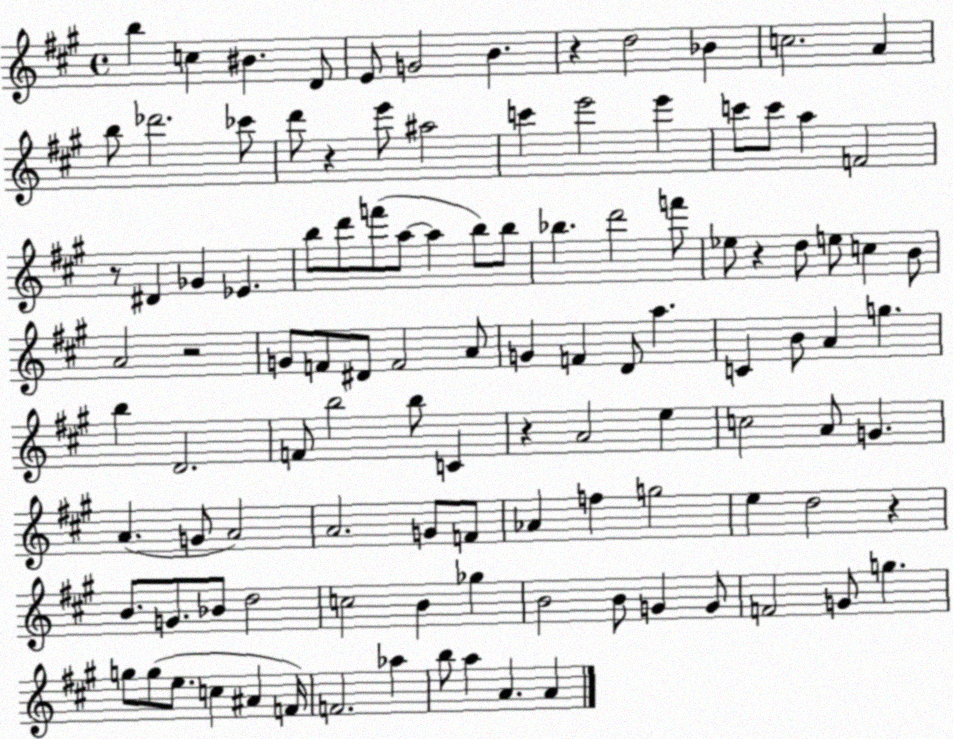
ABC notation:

X:1
T:
M:C
L:1/8
K:A
b2 =c2 ^B3 D | E =G4 B3 | z2 d4 _B2 | =c6 A2 |
b _d'6 _c' | d' z2 e' ^a4 | =c'2 e'4 e'2 | =c' =c' a2 =F4 |
z ^D2 _G2 _E3 | b d' (=f' a- a2 b) b | _b3 d'4 =f' | _e z2 d =e =c2 B |
A4 z4 | =G =F ^D =F4 A | =G2 =F2 D a3 | =C2 B A2 =g3 |
b2 D6 | =F b4 b =C2 | z2 A4 e2 | =c4 A =G3 |
(A3 =G A4) | A6 =G =F | _A2 =f2 =g4 | e2 d4 z2 |
B3/2 =G3/2 _B d4 | =c4 B2 _g2 | B4 B =G2 =G | =F4 =G =g3 |
=g (=g e3/2 =c2 ^A2 =F/2) | =F6 _a2 | b a2 A3 A2 |]